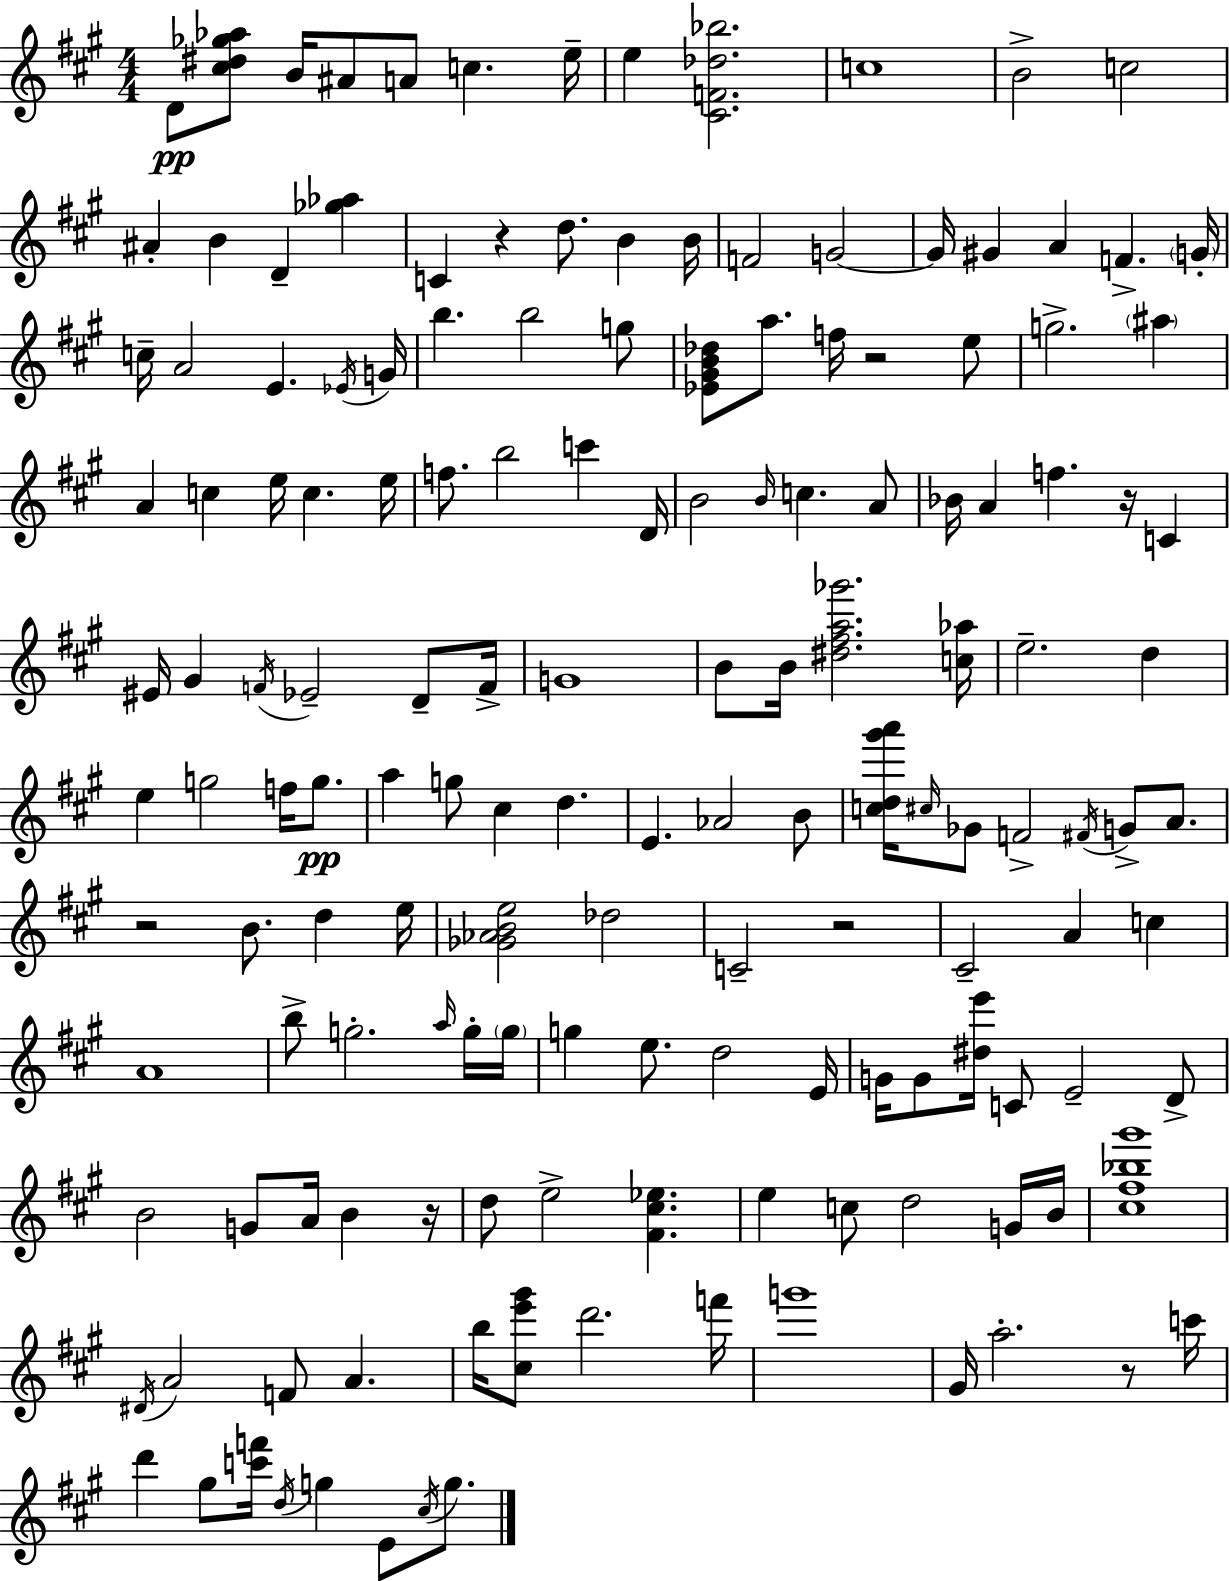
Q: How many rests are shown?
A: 7